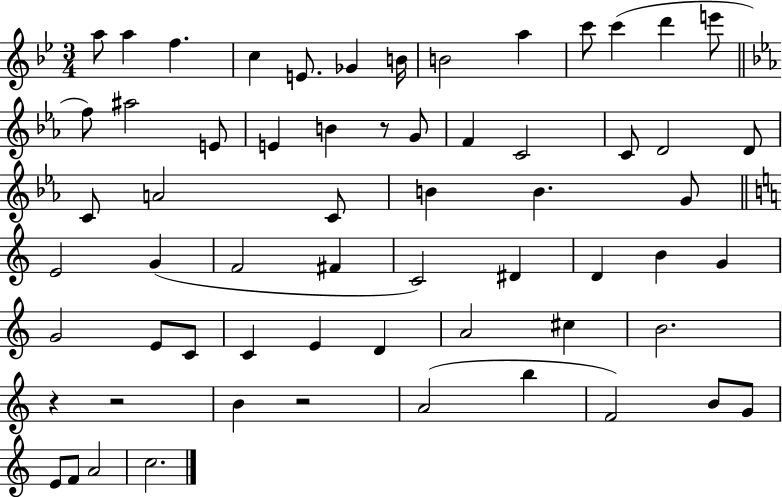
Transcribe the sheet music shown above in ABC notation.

X:1
T:
M:3/4
L:1/8
K:Bb
a a2 f3 | c2 =E3/2 _G2 =B/2 | =B4 a2 | c' (c'2 d'2 =e' ||
K:Eb
f) ^a4 =E | =E2 =B2 z G | F2 C4 | C D4 D |
C =A4 C | =B2 =B3 G ||
K:C
E4 (G2 | F4 ^F2 | C4) ^D2 | D2 B2 G2 |
G4 E C | C2 E2 D2 | A4 ^c2 | B6 |
z2 z4 | B2 z4 | (A4 b2 | F4) B G |
E F A4 | c6 |]